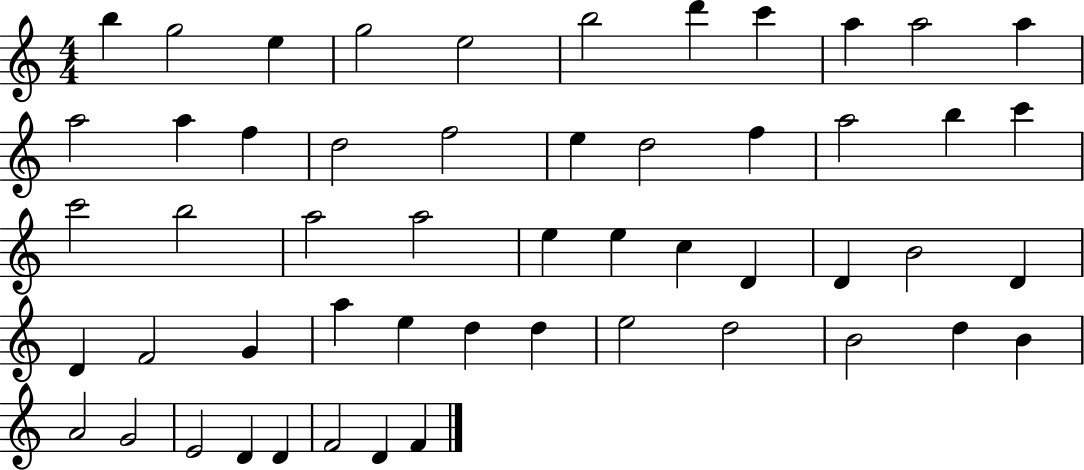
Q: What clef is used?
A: treble